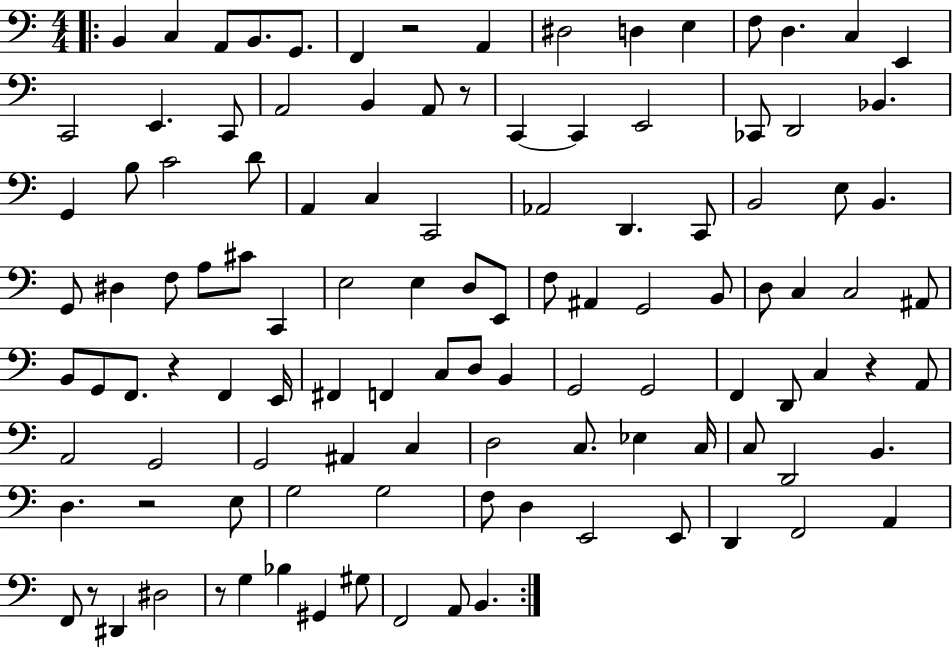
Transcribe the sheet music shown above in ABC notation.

X:1
T:
M:4/4
L:1/8
K:C clef=bass
|: B,,2 C,2 A,, B,,3/2 G,,3/2 | F,,2 z4 A,,2 | ^D,4 =D,2 E,2 | F, D,3 C,2 E,,2 |
C,,4 E,,3 C,, | A,,4 B,,2 A,, z | C,,2- C,,2 E,,4 | _C,, D,,4 _B,,3 |
G,,2 B, C4 D | A,,2 C,2 C,,4 | _A,,4 D,,3 C,, | B,,4 E, B,,3 |
G,, ^D,2 F, A, ^C =C,,2 | E,4 E,2 D, E,, | F, ^A,,2 G,,4 B,, | D, C,2 C,4 ^A,, |
B,, G,, F,,3/2 z2 F,,2 E,,/2 | ^F,,2 =F,,2 C, D, B,,2 | G,,4 G,,4 | F,,2 D,, C,2 z2 A,, |
A,,4 G,,4 | G,,4 ^A,,2 C,2 | D,4 C,3/2 _E,2 C,/2 | C, D,,4 B,,3 |
D,3 z4 E, | G,4 G,4 | F, D,2 E,,4 E,, | D,,2 F,,4 A,,2 |
F,, z ^D,,2 ^D,4 | z G,2 _B,2 ^G,,2 ^G, | F,,4 A,, B,,3 :|